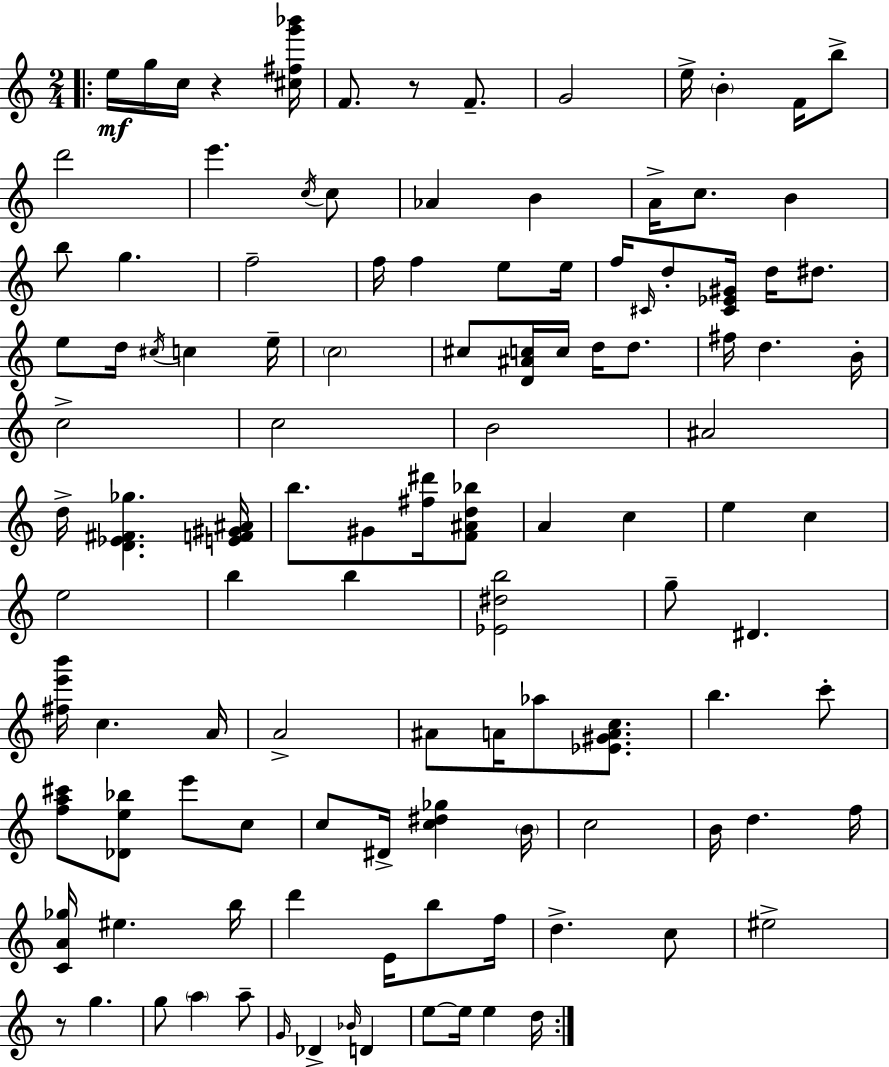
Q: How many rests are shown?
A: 3